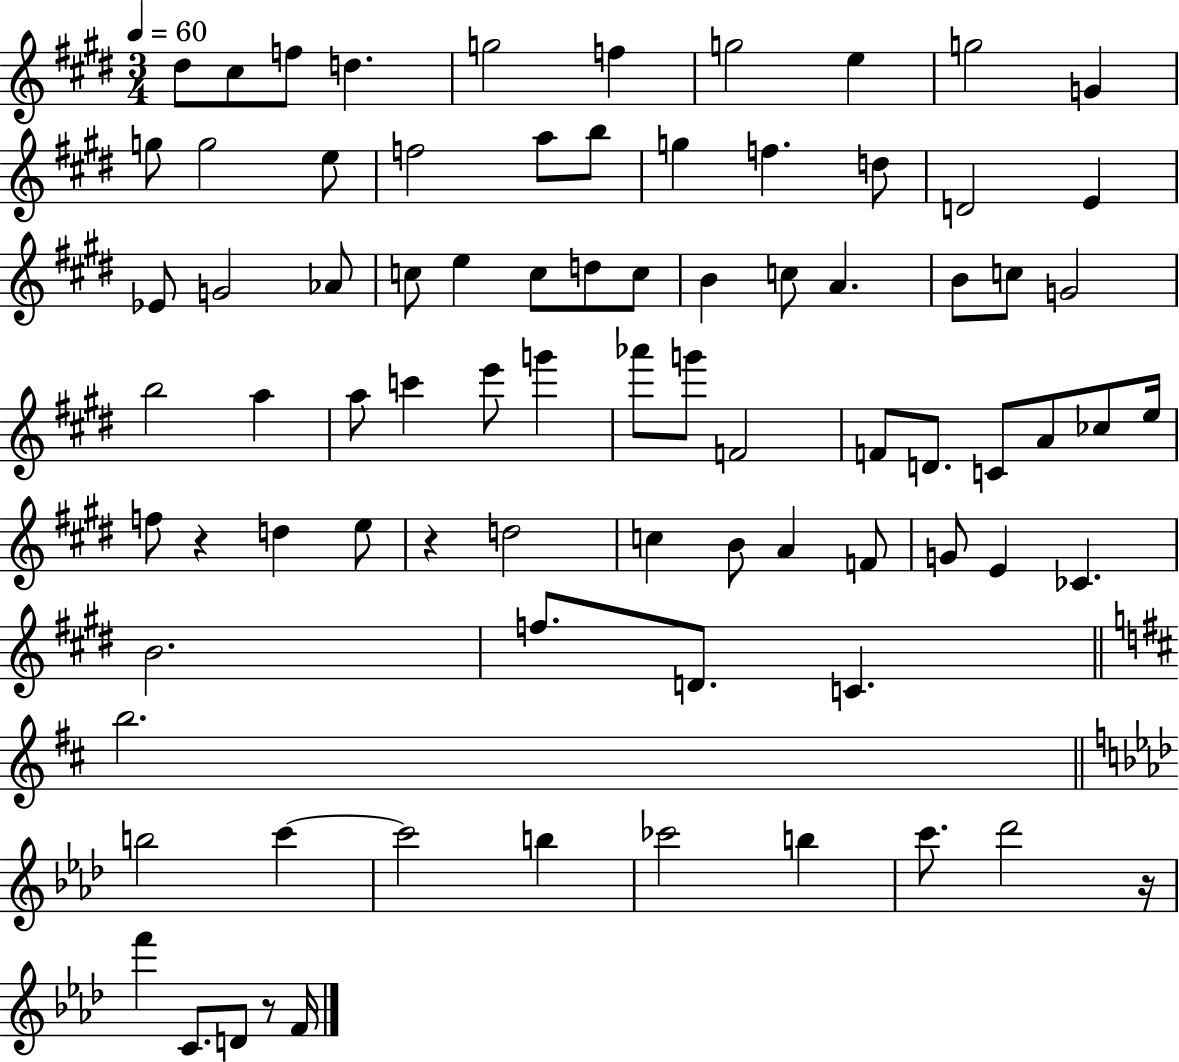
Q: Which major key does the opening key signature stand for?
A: E major